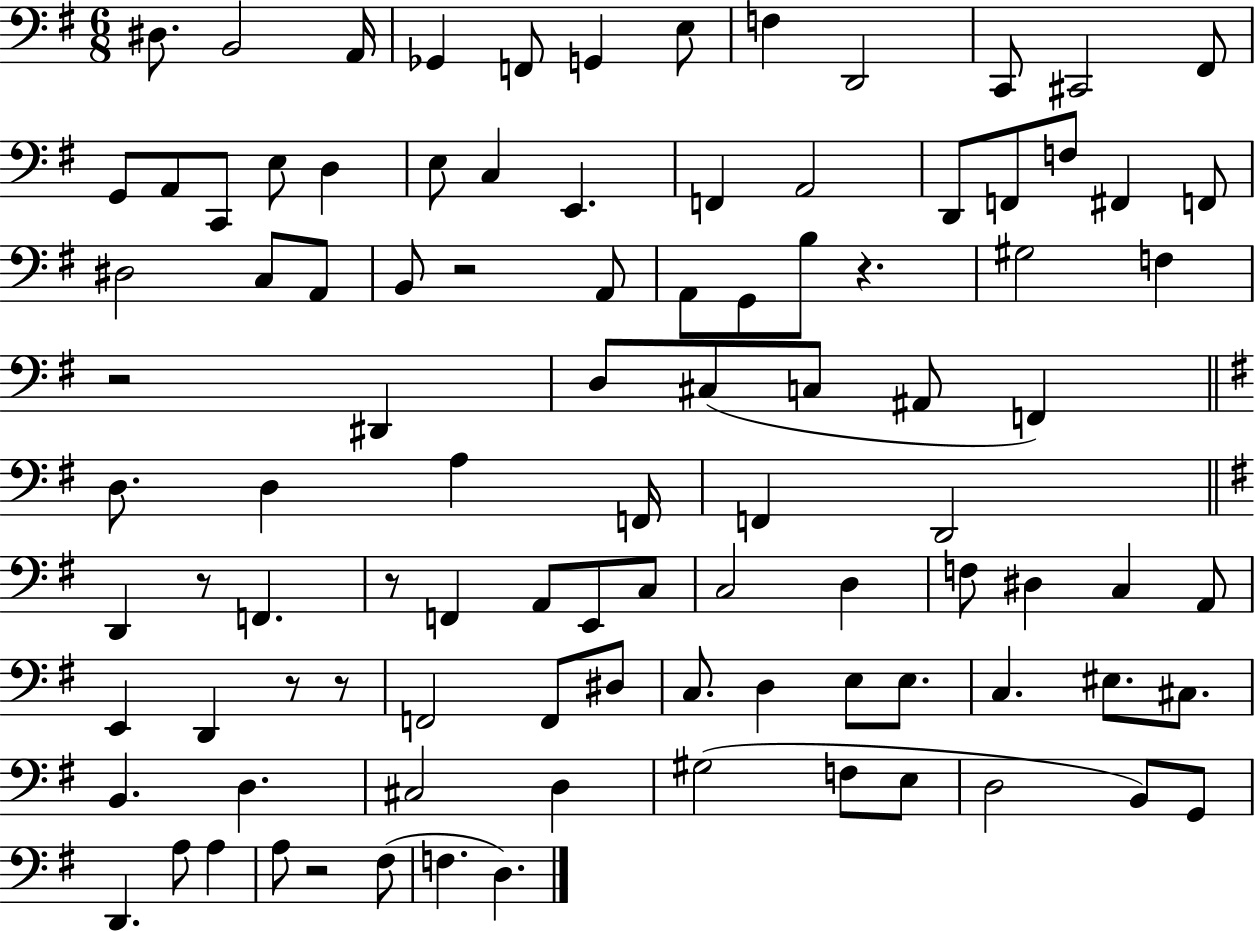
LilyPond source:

{
  \clef bass
  \numericTimeSignature
  \time 6/8
  \key g \major
  dis8. b,2 a,16 | ges,4 f,8 g,4 e8 | f4 d,2 | c,8 cis,2 fis,8 | \break g,8 a,8 c,8 e8 d4 | e8 c4 e,4. | f,4 a,2 | d,8 f,8 f8 fis,4 f,8 | \break dis2 c8 a,8 | b,8 r2 a,8 | a,8 g,8 b8 r4. | gis2 f4 | \break r2 dis,4 | d8 cis8( c8 ais,8 f,4) | \bar "||" \break \key g \major d8. d4 a4 f,16 | f,4 d,2 | \bar "||" \break \key e \minor d,4 r8 f,4. | r8 f,4 a,8 e,8 c8 | c2 d4 | f8 dis4 c4 a,8 | \break e,4 d,4 r8 r8 | f,2 f,8 dis8 | c8. d4 e8 e8. | c4. eis8. cis8. | \break b,4. d4. | cis2 d4 | gis2( f8 e8 | d2 b,8) g,8 | \break d,4. a8 a4 | a8 r2 fis8( | f4. d4.) | \bar "|."
}